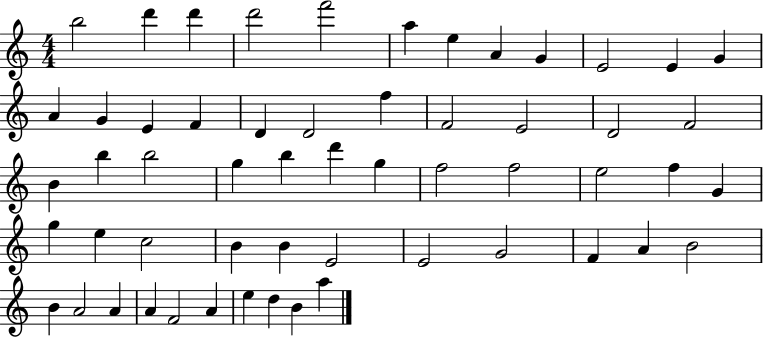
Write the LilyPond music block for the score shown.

{
  \clef treble
  \numericTimeSignature
  \time 4/4
  \key c \major
  b''2 d'''4 d'''4 | d'''2 f'''2 | a''4 e''4 a'4 g'4 | e'2 e'4 g'4 | \break a'4 g'4 e'4 f'4 | d'4 d'2 f''4 | f'2 e'2 | d'2 f'2 | \break b'4 b''4 b''2 | g''4 b''4 d'''4 g''4 | f''2 f''2 | e''2 f''4 g'4 | \break g''4 e''4 c''2 | b'4 b'4 e'2 | e'2 g'2 | f'4 a'4 b'2 | \break b'4 a'2 a'4 | a'4 f'2 a'4 | e''4 d''4 b'4 a''4 | \bar "|."
}